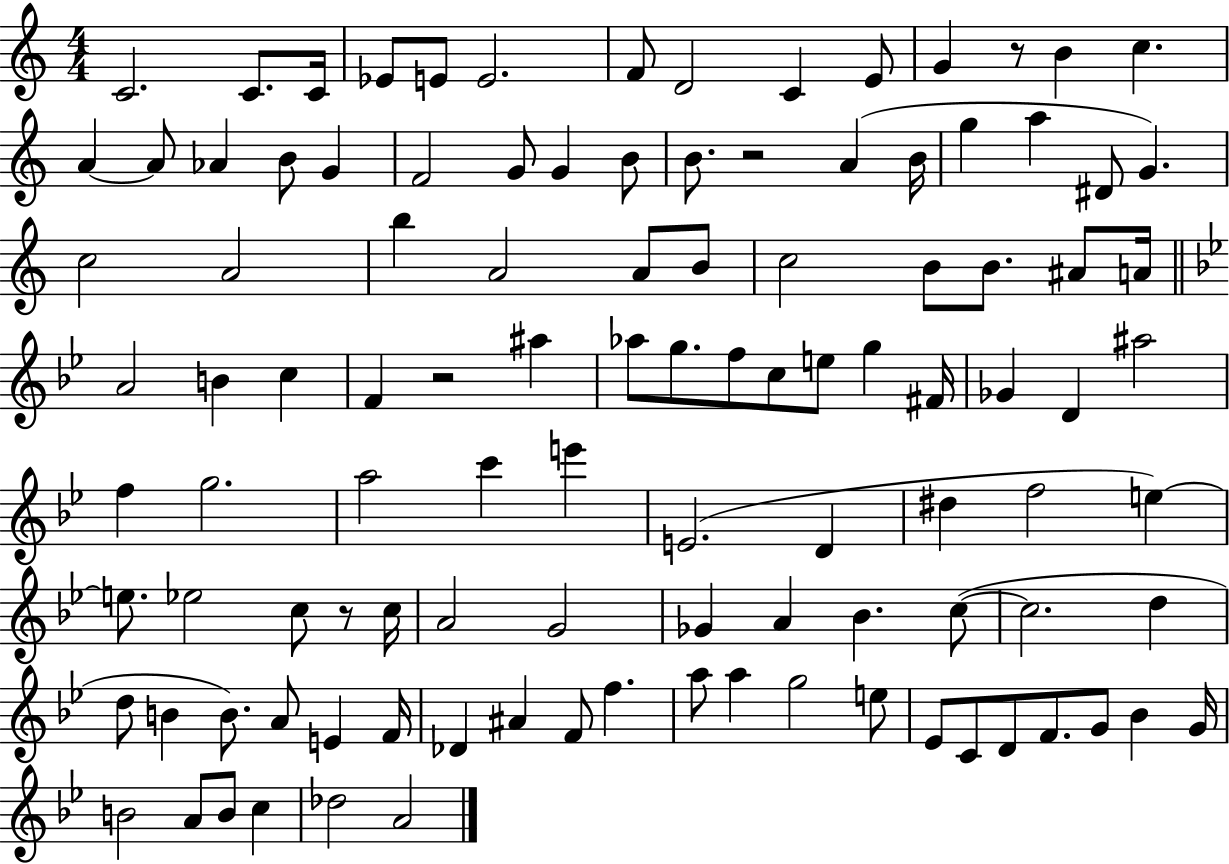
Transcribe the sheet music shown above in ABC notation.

X:1
T:
M:4/4
L:1/8
K:C
C6 C3/2 C/2 | _E =E =E6 | F D4 C2 E | G2 z B2 c3 |
A2- A _A2 B G2 | F4 G G2 B | B3/2 z4 (A2 B/2 | g2 a2 ^D G3) |
c4 A4 | b2 A4 A B | c4 B B3/2 ^A =A/2 ||
K:Bb
A4 =B2 c2 | F2 z4 ^a2 | _a g3/2 f c =e g2 ^F/2 | _G2 D2 ^a4 |
f2 g6 | a4 c'2 =e'2 | (=E6 D2 | ^d2 f4 =e2-) |
=e3/2 _e4 c z c/2 | A4 G4 | _G2 A2 B3 (c- | c6 d2 |
d =B2 =B3/2) A =E2 F/2 | _D2 ^A2 F f3 | a a2 g4 =e | E C D F3/2 G B2 G/2 |
=B4 A =B c2 | _d4 A4 |]